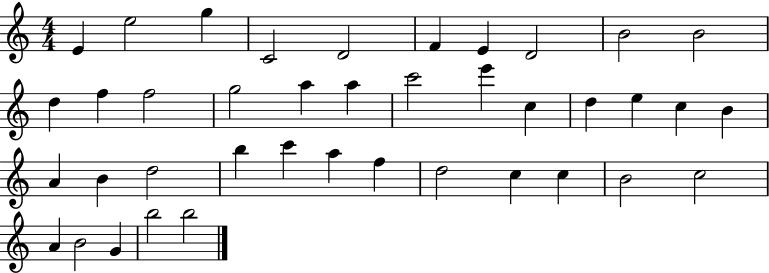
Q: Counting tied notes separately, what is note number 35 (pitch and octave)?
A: C5